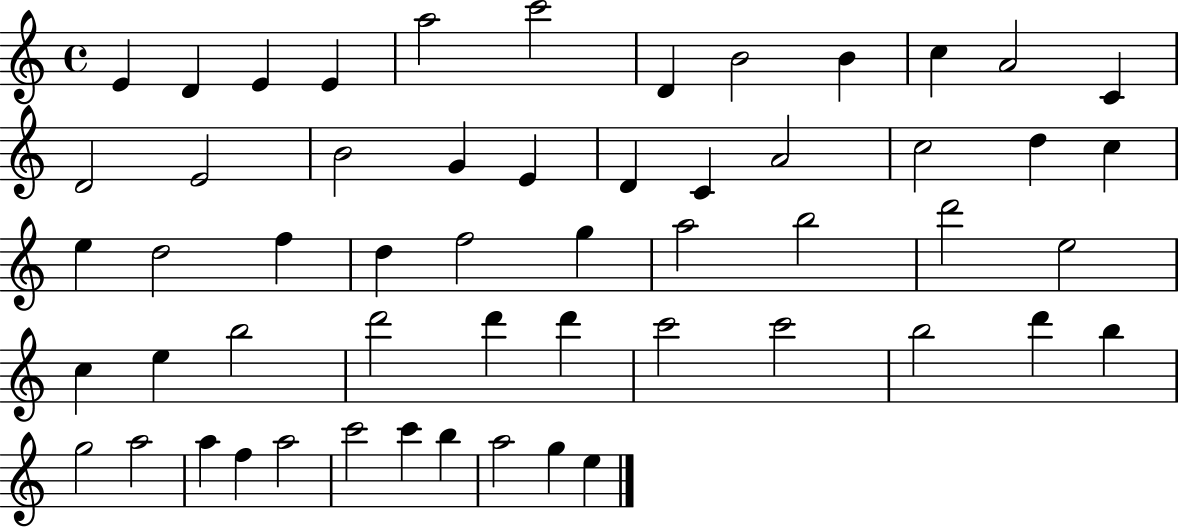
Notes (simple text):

E4/q D4/q E4/q E4/q A5/h C6/h D4/q B4/h B4/q C5/q A4/h C4/q D4/h E4/h B4/h G4/q E4/q D4/q C4/q A4/h C5/h D5/q C5/q E5/q D5/h F5/q D5/q F5/h G5/q A5/h B5/h D6/h E5/h C5/q E5/q B5/h D6/h D6/q D6/q C6/h C6/h B5/h D6/q B5/q G5/h A5/h A5/q F5/q A5/h C6/h C6/q B5/q A5/h G5/q E5/q